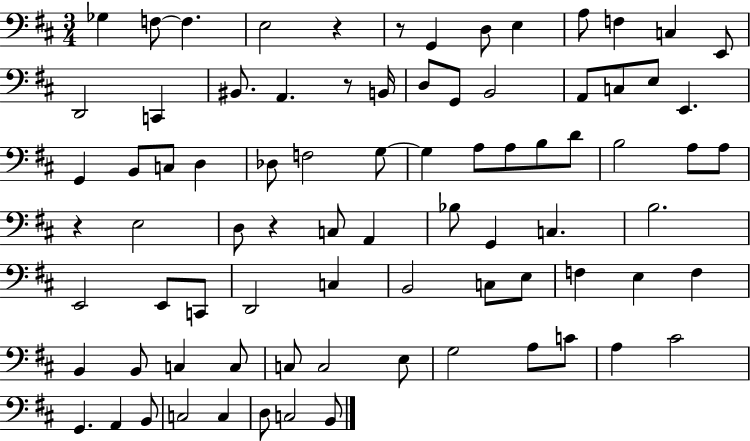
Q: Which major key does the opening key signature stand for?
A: D major